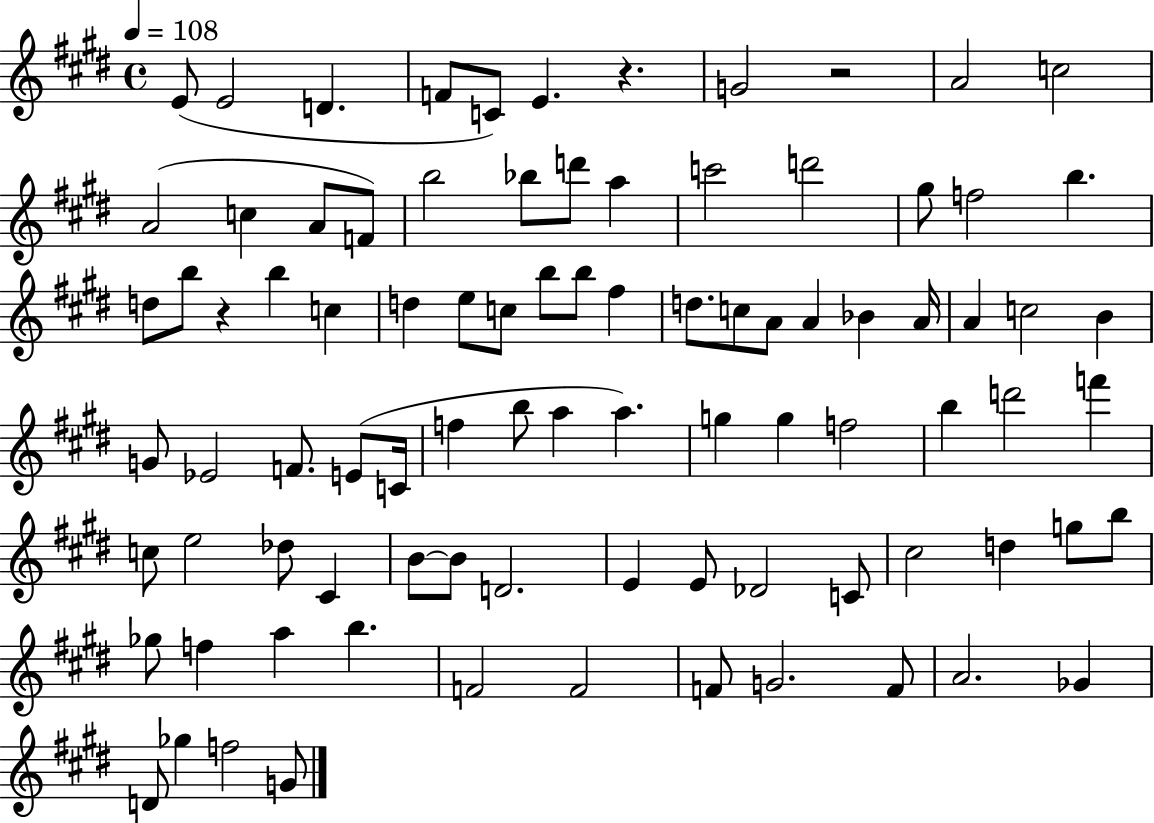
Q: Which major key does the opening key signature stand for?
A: E major